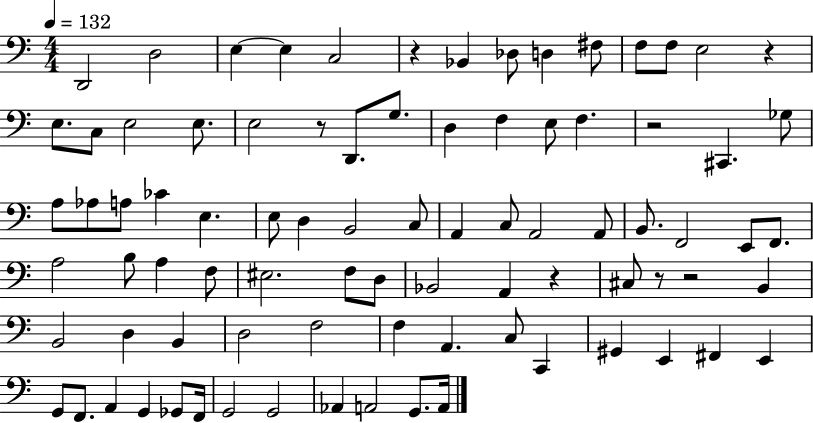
D2/h D3/h E3/q E3/q C3/h R/q Bb2/q Db3/e D3/q F#3/e F3/e F3/e E3/h R/q E3/e. C3/e E3/h E3/e. E3/h R/e D2/e. G3/e. D3/q F3/q E3/e F3/q. R/h C#2/q. Gb3/e A3/e Ab3/e A3/e Cb4/q E3/q. E3/e D3/q B2/h C3/e A2/q C3/e A2/h A2/e B2/e. F2/h E2/e F2/e. A3/h B3/e A3/q F3/e E#3/h. F3/e D3/e Bb2/h A2/q R/q C#3/e R/e R/h B2/q B2/h D3/q B2/q D3/h F3/h F3/q A2/q. C3/e C2/q G#2/q E2/q F#2/q E2/q G2/e F2/e. A2/q G2/q Gb2/e F2/s G2/h G2/h Ab2/q A2/h G2/e. A2/s